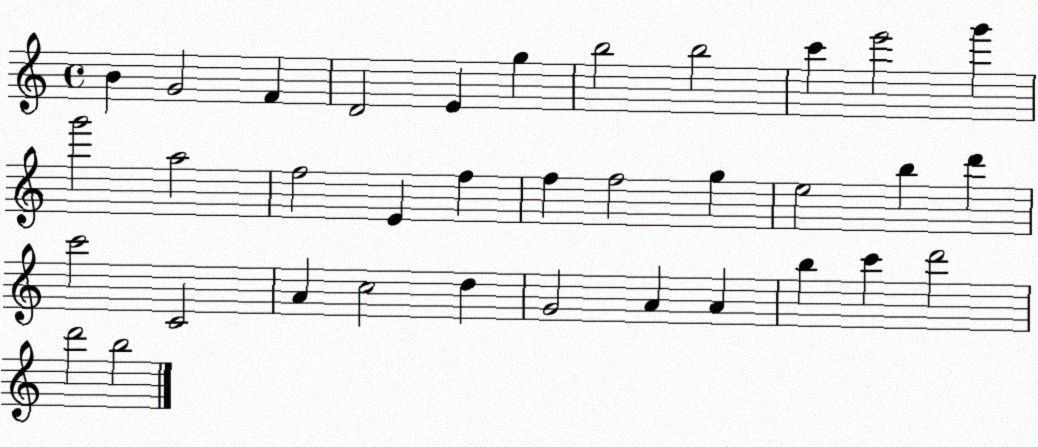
X:1
T:
M:C
L:1/8
K:C
B2 G4 F2 | D4 E2 g2 | b4 b4 | c'2 e'4 g'2 |
g'4 a4 | f4 E2 f2 | f2 f4 g2 | e4 b2 d'2 |
c'4 C4 | A2 c4 d2 | G4 A2 A2 | b2 c'2 d'4 |
d'4 b4 |]